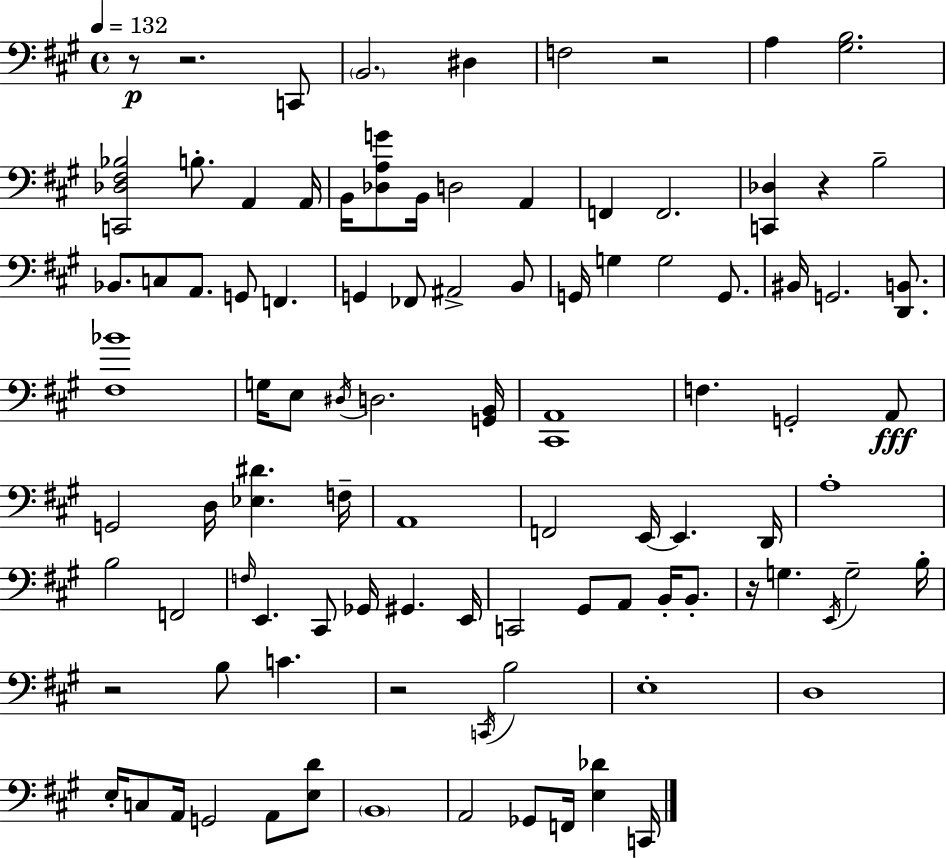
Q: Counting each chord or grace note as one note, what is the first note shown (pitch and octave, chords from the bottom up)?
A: C2